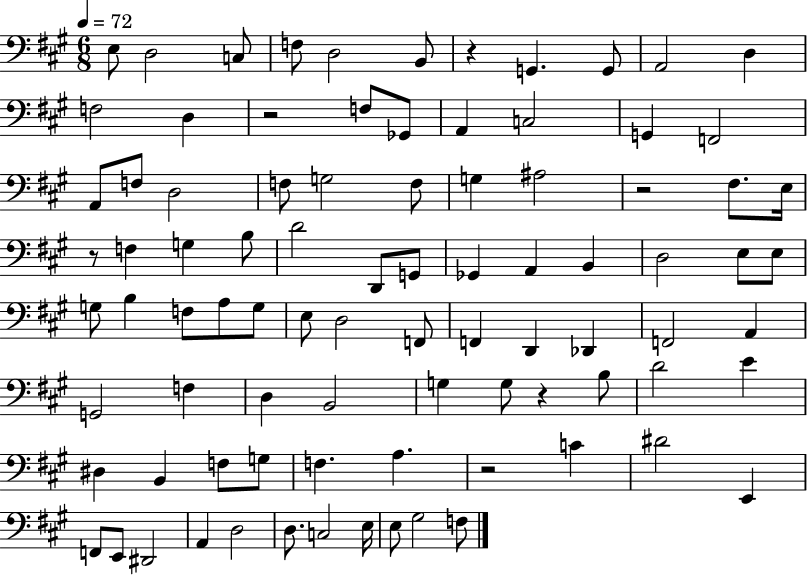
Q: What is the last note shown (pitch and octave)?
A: F3